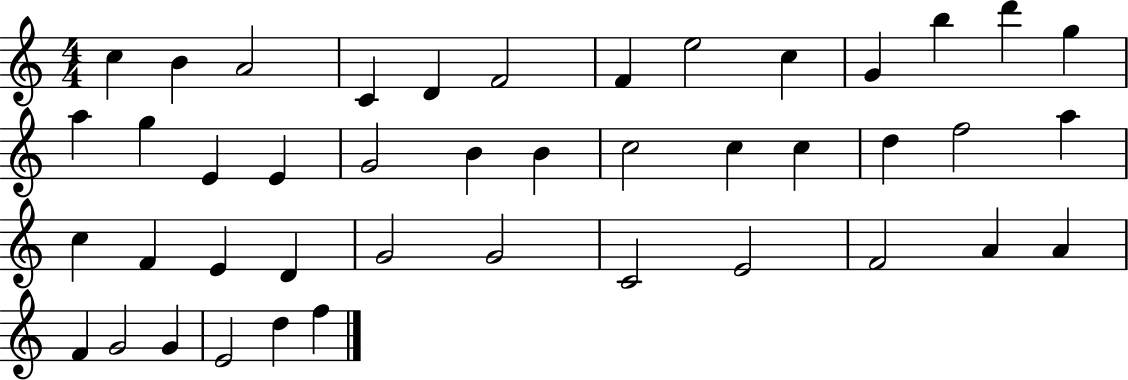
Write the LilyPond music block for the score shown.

{
  \clef treble
  \numericTimeSignature
  \time 4/4
  \key c \major
  c''4 b'4 a'2 | c'4 d'4 f'2 | f'4 e''2 c''4 | g'4 b''4 d'''4 g''4 | \break a''4 g''4 e'4 e'4 | g'2 b'4 b'4 | c''2 c''4 c''4 | d''4 f''2 a''4 | \break c''4 f'4 e'4 d'4 | g'2 g'2 | c'2 e'2 | f'2 a'4 a'4 | \break f'4 g'2 g'4 | e'2 d''4 f''4 | \bar "|."
}